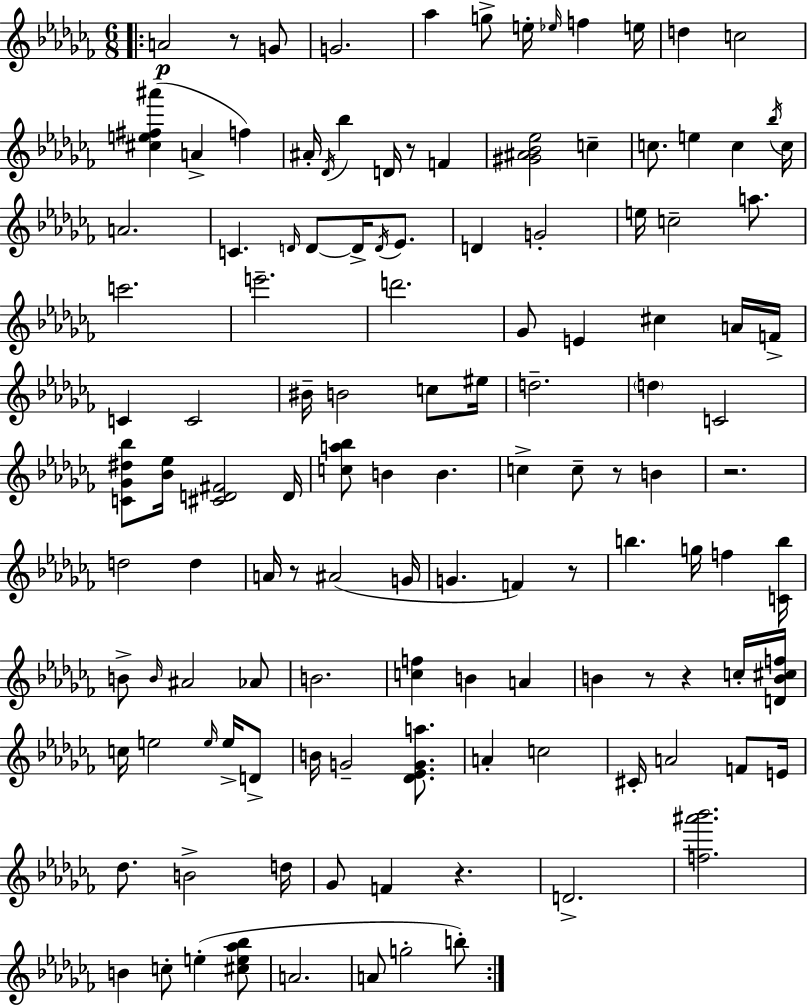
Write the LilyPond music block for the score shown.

{
  \clef treble
  \numericTimeSignature
  \time 6/8
  \key aes \minor
  \repeat volta 2 { \bar ".|:" a'2\p r8 g'8 | g'2. | aes''4 g''8-> e''16-. \grace { ees''16 } f''4 e''16 | d''4 c''2 | \break <cis'' e'' fis'' ais'''>4( a'4-> f''4) | ais'16-. \acciaccatura { des'16 } bes''4 d'16 r8 f'4 | <gis' ais' bes' ees''>2 c''4-- | c''8. e''4 c''4 \acciaccatura { bes''16 } c''16 | \break a'2. | c'4. \grace { d'16 } d'8~ d'16-> \acciaccatura { d'16 } ees'8. | d'4 g'2-. | e''16 c''2-- a''8. | \break c'''2. | e'''2.-- | d'''2. | ges'8 e'4 cis''4 a'16 f'16-> | \break c'4 c'2 | bis'16-- b'2 c''8 eis''16 | d''2.-- | \parenthesize d''4 c'2 | \break <c' ges' dis'' bes''>8 <bes' ees''>16 <cis' d' fis'>2 d'16 | <c'' a'' bes''>8 b'4 b'4. | c''4-> c''8-- r8 b'4 | r2. | \break d''2 d''4 | a'16 r8 ais'2( g'16 | g'4. f'4) r8 | b''4. g''16 f''4 <c' b''>16 | \break b'8-> \grace { b'16 } ais'2 aes'8 | b'2. | <c'' f''>4 b'4 a'4 | b'4 r8 r4 c''16-. <d' b' cis'' f''>16 | \break c''16 e''2 \grace { e''16 } e''16-> d'8-> | b'16 g'2-- <des' ees' g' a''>8. | a'4-. c''2 | cis'16-. a'2 f'8 e'16 | \break des''8. b'2-> d''16 | ges'8 f'4 r4. | d'2.-> | <f'' ais''' bes'''>2. | \break b'4 c''8-. e''4-.( <cis'' e'' aes'' bes''>8 | a'2. | a'8 g''2-. b''8-.) | }
}